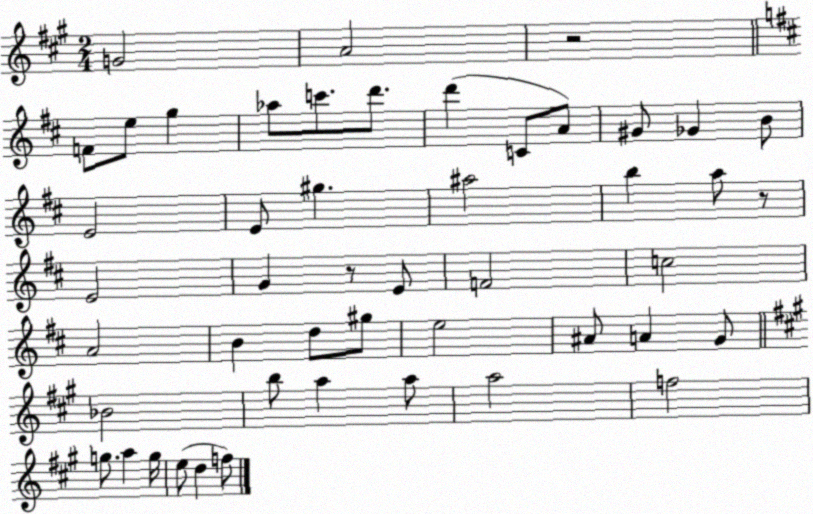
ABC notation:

X:1
T:
M:2/4
L:1/8
K:A
=G4 | A4 | z4 ||
K:D
=F e g2 | _a =c'3/2 d'3/2 | (d'2 =C A) | ^G _G2 B |
E4 | E ^g3 | ^a4 | b2 a z |
E4 | G2 z E | =F4 | =c4 |
A4 | B2 d ^g | e4 | ^A =A2 G ||
K:A
_B4 | b a2 a | a4 | =f4 |
=g3/2 a2 =g/2 | (e d2 =f) |]